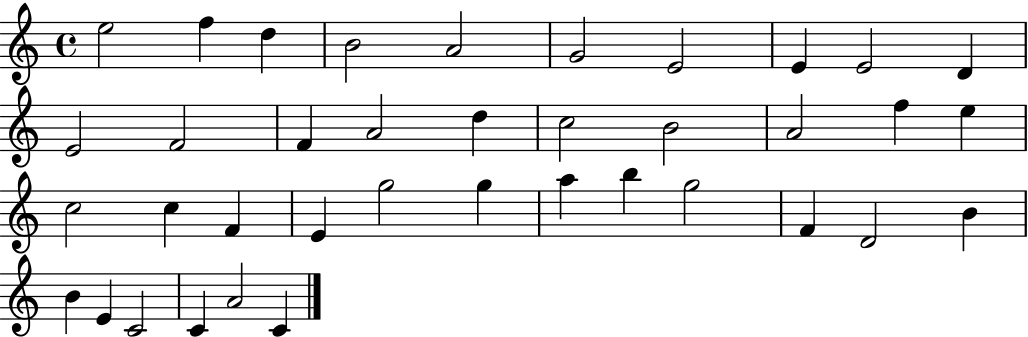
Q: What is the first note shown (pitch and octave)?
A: E5